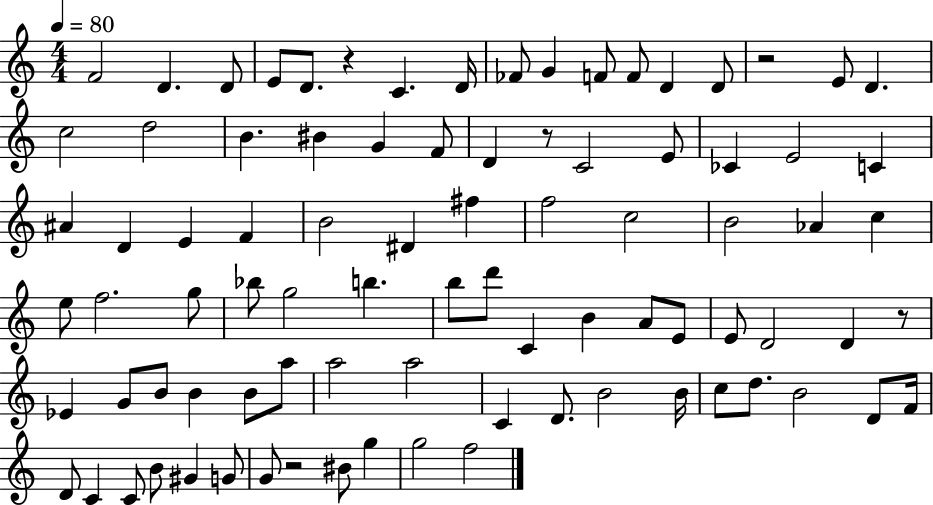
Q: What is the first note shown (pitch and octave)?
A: F4